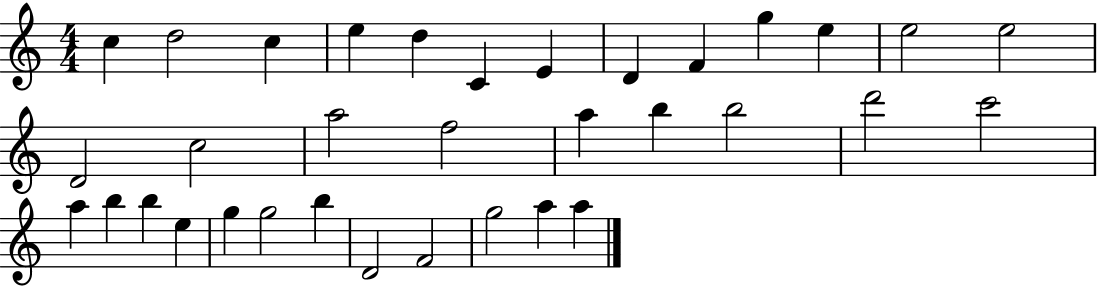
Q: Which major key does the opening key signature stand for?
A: C major